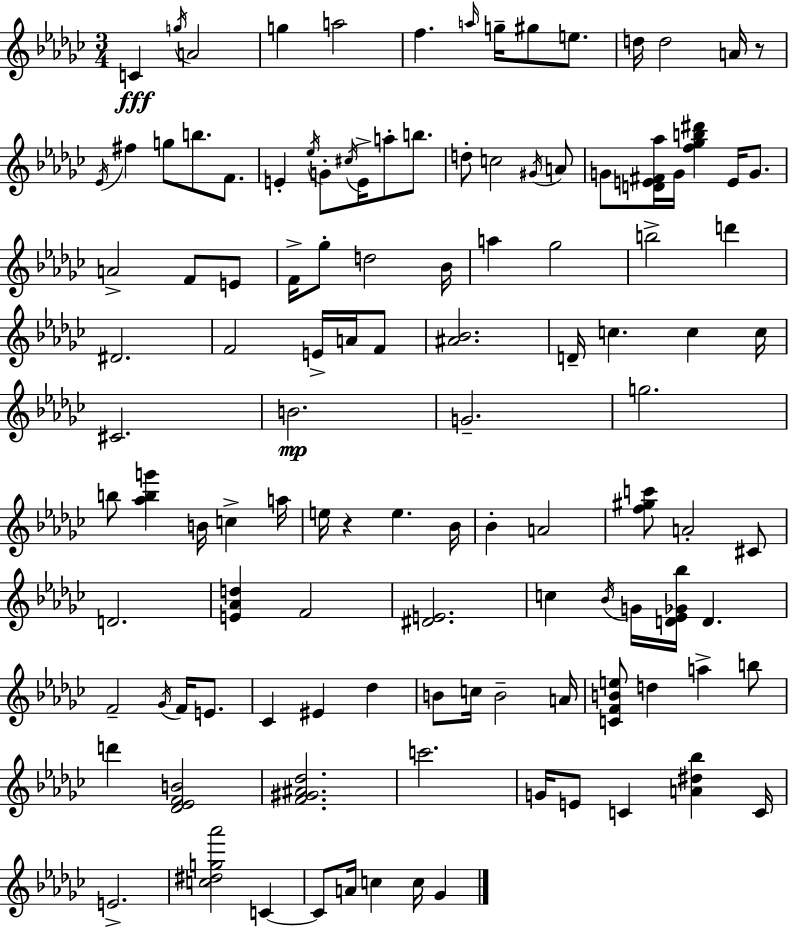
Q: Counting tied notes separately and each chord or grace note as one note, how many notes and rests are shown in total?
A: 116